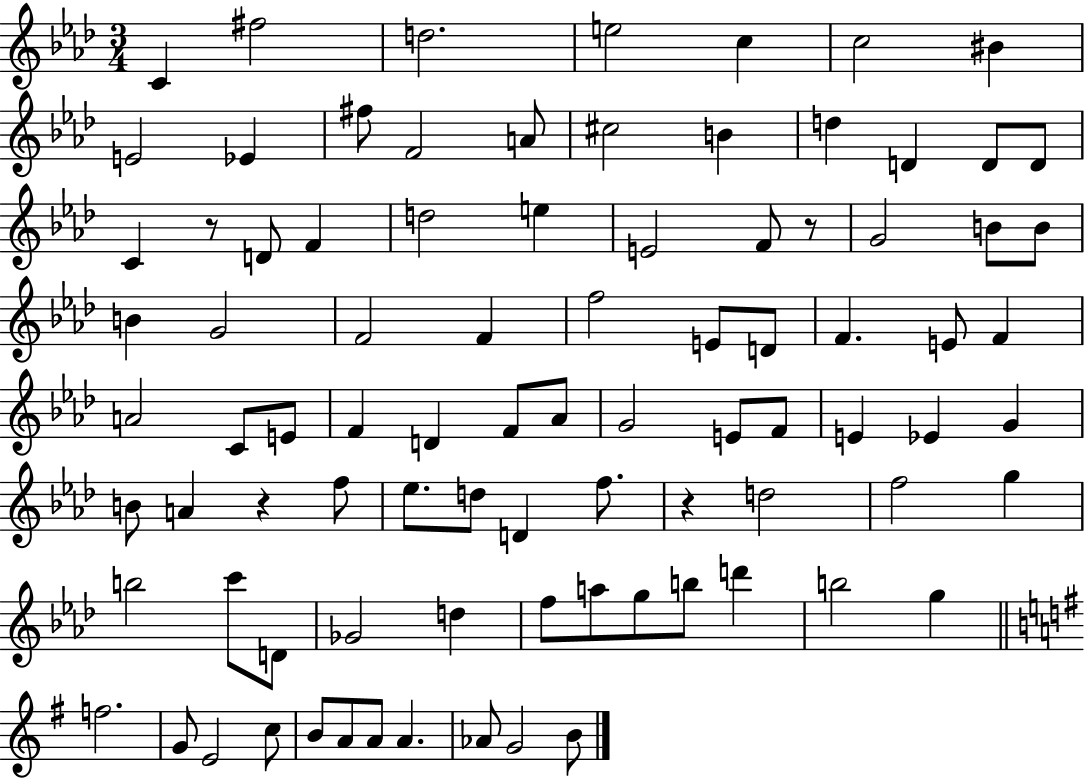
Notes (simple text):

C4/q F#5/h D5/h. E5/h C5/q C5/h B#4/q E4/h Eb4/q F#5/e F4/h A4/e C#5/h B4/q D5/q D4/q D4/e D4/e C4/q R/e D4/e F4/q D5/h E5/q E4/h F4/e R/e G4/h B4/e B4/e B4/q G4/h F4/h F4/q F5/h E4/e D4/e F4/q. E4/e F4/q A4/h C4/e E4/e F4/q D4/q F4/e Ab4/e G4/h E4/e F4/e E4/q Eb4/q G4/q B4/e A4/q R/q F5/e Eb5/e. D5/e D4/q F5/e. R/q D5/h F5/h G5/q B5/h C6/e D4/e Gb4/h D5/q F5/e A5/e G5/e B5/e D6/q B5/h G5/q F5/h. G4/e E4/h C5/e B4/e A4/e A4/e A4/q. Ab4/e G4/h B4/e